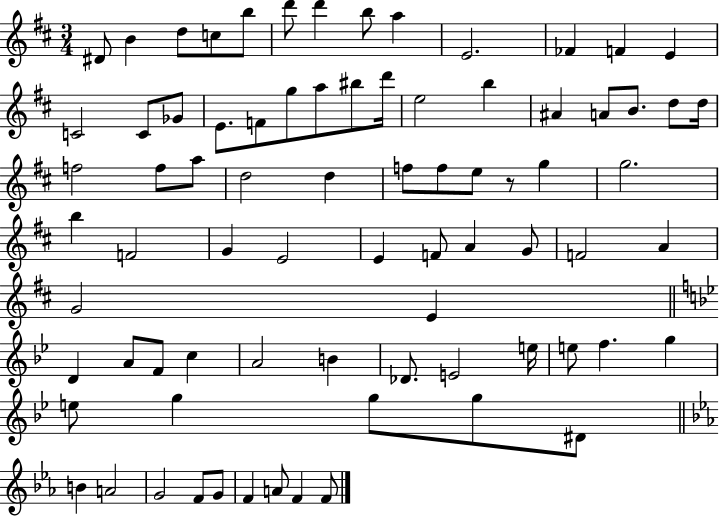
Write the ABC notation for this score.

X:1
T:
M:3/4
L:1/8
K:D
^D B2 =d =c b | d' d'2 b a2 | E6 | _F2 =F2 E2 |
=C4 =C _G | E3/2 =F g a ^b d'/2 | e4 b2 | ^A2 =A B3/2 d d/2 |
=f4 =f a | d4 d2 | =f =f e z g2 | g6 |
b2 =F4 | G2 E4 | E2 =F A2 G | =F4 A2 |
G4 E2 ||
K:Gm
D2 A F c2 | A4 =B2 | _D3/2 =E4 =e/2 | =e f3 g2 |
=e g2 g g ^D ||
K:Eb
=B2 =A4 | G4 F G | F2 =A F2 F |]